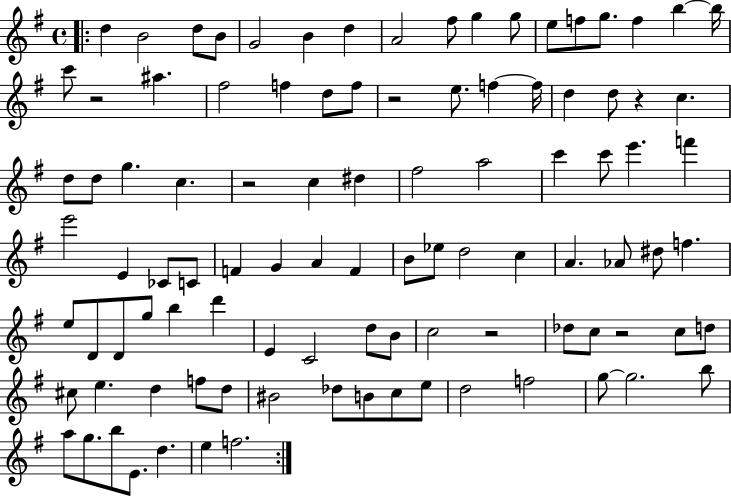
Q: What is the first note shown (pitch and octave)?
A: D5